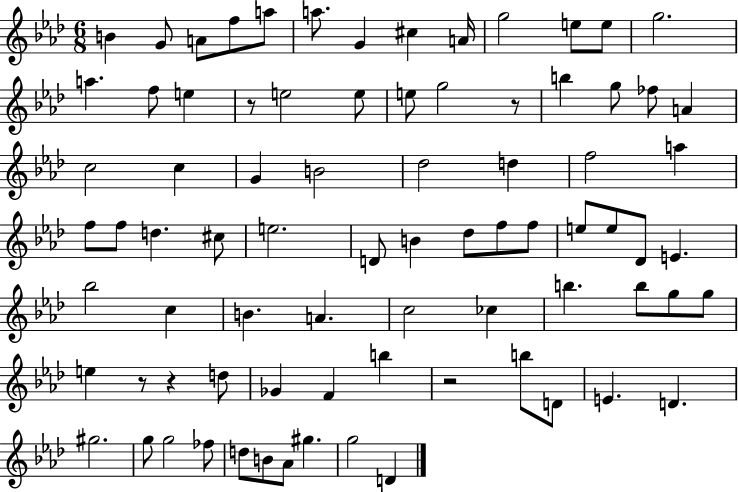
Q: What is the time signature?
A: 6/8